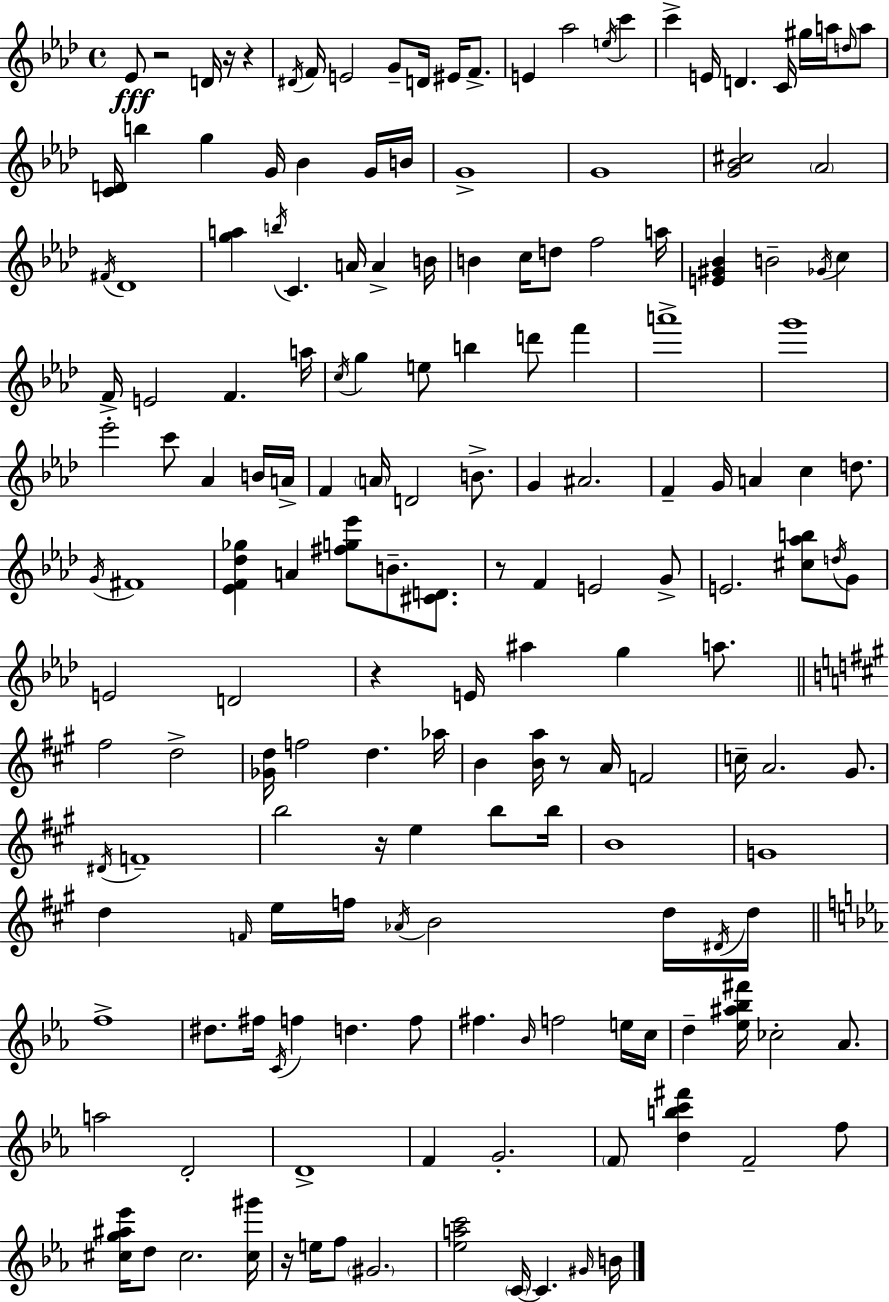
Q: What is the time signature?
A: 4/4